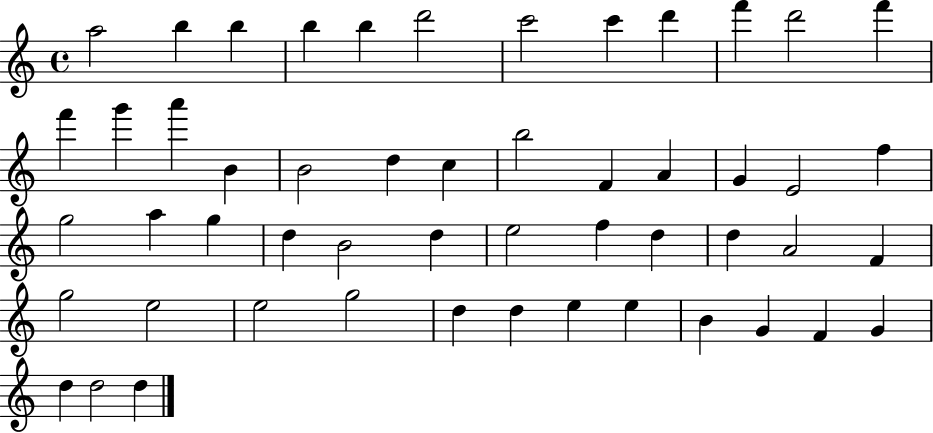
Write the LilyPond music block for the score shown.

{
  \clef treble
  \time 4/4
  \defaultTimeSignature
  \key c \major
  a''2 b''4 b''4 | b''4 b''4 d'''2 | c'''2 c'''4 d'''4 | f'''4 d'''2 f'''4 | \break f'''4 g'''4 a'''4 b'4 | b'2 d''4 c''4 | b''2 f'4 a'4 | g'4 e'2 f''4 | \break g''2 a''4 g''4 | d''4 b'2 d''4 | e''2 f''4 d''4 | d''4 a'2 f'4 | \break g''2 e''2 | e''2 g''2 | d''4 d''4 e''4 e''4 | b'4 g'4 f'4 g'4 | \break d''4 d''2 d''4 | \bar "|."
}